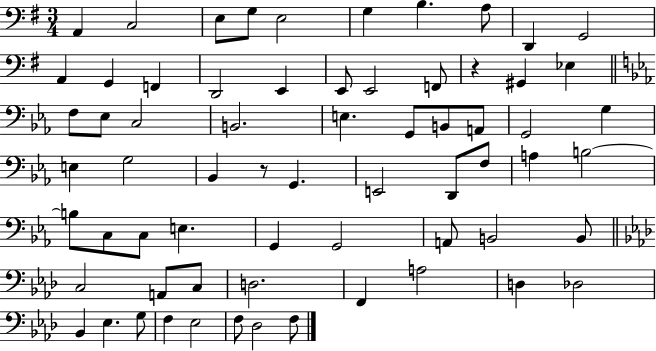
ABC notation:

X:1
T:
M:3/4
L:1/8
K:G clef=bass
A,,2 C,4 | E, G, E,4 | G,2 B,3 A, | D,,2 G,,4 |
A,,2 G,,2 =F,,2 | D,,4 E,,2 | E,, E,,4 =F,, | z2 ^G,,2 _E,2 ||
K:Eb clef=bass
F, E, C,4 | =B,,6 | =E,3 G,, =B,, =A,, | G,,4 G,2 |
=E,2 G,4 | B,,2 z G,,3 | =E,,4 D,, F, | =A,2 =B,4- |
=B, C, C, =E,3 | G,,2 G,,4 | =A,, =B,,4 =B,, ||
K:Fm clef=bass
C,4 =A,, C, | =D,6 | F,,2 =A,4 | =D,2 _D,4 |
B,,2 E,3 G, | F,2 E,4 | F, D,4 F, |]